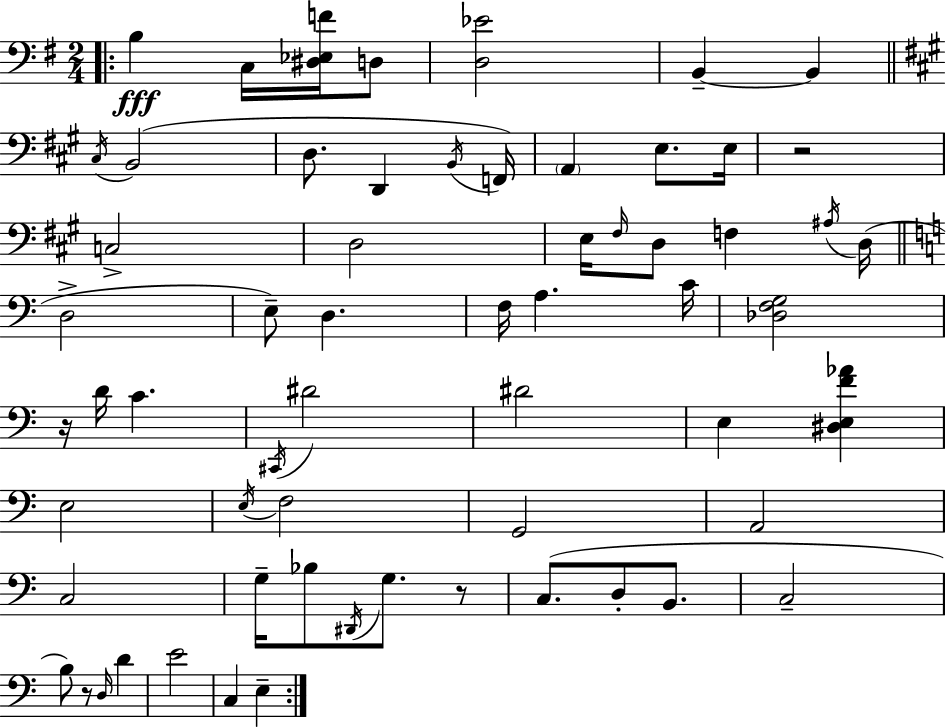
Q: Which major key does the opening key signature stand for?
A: G major